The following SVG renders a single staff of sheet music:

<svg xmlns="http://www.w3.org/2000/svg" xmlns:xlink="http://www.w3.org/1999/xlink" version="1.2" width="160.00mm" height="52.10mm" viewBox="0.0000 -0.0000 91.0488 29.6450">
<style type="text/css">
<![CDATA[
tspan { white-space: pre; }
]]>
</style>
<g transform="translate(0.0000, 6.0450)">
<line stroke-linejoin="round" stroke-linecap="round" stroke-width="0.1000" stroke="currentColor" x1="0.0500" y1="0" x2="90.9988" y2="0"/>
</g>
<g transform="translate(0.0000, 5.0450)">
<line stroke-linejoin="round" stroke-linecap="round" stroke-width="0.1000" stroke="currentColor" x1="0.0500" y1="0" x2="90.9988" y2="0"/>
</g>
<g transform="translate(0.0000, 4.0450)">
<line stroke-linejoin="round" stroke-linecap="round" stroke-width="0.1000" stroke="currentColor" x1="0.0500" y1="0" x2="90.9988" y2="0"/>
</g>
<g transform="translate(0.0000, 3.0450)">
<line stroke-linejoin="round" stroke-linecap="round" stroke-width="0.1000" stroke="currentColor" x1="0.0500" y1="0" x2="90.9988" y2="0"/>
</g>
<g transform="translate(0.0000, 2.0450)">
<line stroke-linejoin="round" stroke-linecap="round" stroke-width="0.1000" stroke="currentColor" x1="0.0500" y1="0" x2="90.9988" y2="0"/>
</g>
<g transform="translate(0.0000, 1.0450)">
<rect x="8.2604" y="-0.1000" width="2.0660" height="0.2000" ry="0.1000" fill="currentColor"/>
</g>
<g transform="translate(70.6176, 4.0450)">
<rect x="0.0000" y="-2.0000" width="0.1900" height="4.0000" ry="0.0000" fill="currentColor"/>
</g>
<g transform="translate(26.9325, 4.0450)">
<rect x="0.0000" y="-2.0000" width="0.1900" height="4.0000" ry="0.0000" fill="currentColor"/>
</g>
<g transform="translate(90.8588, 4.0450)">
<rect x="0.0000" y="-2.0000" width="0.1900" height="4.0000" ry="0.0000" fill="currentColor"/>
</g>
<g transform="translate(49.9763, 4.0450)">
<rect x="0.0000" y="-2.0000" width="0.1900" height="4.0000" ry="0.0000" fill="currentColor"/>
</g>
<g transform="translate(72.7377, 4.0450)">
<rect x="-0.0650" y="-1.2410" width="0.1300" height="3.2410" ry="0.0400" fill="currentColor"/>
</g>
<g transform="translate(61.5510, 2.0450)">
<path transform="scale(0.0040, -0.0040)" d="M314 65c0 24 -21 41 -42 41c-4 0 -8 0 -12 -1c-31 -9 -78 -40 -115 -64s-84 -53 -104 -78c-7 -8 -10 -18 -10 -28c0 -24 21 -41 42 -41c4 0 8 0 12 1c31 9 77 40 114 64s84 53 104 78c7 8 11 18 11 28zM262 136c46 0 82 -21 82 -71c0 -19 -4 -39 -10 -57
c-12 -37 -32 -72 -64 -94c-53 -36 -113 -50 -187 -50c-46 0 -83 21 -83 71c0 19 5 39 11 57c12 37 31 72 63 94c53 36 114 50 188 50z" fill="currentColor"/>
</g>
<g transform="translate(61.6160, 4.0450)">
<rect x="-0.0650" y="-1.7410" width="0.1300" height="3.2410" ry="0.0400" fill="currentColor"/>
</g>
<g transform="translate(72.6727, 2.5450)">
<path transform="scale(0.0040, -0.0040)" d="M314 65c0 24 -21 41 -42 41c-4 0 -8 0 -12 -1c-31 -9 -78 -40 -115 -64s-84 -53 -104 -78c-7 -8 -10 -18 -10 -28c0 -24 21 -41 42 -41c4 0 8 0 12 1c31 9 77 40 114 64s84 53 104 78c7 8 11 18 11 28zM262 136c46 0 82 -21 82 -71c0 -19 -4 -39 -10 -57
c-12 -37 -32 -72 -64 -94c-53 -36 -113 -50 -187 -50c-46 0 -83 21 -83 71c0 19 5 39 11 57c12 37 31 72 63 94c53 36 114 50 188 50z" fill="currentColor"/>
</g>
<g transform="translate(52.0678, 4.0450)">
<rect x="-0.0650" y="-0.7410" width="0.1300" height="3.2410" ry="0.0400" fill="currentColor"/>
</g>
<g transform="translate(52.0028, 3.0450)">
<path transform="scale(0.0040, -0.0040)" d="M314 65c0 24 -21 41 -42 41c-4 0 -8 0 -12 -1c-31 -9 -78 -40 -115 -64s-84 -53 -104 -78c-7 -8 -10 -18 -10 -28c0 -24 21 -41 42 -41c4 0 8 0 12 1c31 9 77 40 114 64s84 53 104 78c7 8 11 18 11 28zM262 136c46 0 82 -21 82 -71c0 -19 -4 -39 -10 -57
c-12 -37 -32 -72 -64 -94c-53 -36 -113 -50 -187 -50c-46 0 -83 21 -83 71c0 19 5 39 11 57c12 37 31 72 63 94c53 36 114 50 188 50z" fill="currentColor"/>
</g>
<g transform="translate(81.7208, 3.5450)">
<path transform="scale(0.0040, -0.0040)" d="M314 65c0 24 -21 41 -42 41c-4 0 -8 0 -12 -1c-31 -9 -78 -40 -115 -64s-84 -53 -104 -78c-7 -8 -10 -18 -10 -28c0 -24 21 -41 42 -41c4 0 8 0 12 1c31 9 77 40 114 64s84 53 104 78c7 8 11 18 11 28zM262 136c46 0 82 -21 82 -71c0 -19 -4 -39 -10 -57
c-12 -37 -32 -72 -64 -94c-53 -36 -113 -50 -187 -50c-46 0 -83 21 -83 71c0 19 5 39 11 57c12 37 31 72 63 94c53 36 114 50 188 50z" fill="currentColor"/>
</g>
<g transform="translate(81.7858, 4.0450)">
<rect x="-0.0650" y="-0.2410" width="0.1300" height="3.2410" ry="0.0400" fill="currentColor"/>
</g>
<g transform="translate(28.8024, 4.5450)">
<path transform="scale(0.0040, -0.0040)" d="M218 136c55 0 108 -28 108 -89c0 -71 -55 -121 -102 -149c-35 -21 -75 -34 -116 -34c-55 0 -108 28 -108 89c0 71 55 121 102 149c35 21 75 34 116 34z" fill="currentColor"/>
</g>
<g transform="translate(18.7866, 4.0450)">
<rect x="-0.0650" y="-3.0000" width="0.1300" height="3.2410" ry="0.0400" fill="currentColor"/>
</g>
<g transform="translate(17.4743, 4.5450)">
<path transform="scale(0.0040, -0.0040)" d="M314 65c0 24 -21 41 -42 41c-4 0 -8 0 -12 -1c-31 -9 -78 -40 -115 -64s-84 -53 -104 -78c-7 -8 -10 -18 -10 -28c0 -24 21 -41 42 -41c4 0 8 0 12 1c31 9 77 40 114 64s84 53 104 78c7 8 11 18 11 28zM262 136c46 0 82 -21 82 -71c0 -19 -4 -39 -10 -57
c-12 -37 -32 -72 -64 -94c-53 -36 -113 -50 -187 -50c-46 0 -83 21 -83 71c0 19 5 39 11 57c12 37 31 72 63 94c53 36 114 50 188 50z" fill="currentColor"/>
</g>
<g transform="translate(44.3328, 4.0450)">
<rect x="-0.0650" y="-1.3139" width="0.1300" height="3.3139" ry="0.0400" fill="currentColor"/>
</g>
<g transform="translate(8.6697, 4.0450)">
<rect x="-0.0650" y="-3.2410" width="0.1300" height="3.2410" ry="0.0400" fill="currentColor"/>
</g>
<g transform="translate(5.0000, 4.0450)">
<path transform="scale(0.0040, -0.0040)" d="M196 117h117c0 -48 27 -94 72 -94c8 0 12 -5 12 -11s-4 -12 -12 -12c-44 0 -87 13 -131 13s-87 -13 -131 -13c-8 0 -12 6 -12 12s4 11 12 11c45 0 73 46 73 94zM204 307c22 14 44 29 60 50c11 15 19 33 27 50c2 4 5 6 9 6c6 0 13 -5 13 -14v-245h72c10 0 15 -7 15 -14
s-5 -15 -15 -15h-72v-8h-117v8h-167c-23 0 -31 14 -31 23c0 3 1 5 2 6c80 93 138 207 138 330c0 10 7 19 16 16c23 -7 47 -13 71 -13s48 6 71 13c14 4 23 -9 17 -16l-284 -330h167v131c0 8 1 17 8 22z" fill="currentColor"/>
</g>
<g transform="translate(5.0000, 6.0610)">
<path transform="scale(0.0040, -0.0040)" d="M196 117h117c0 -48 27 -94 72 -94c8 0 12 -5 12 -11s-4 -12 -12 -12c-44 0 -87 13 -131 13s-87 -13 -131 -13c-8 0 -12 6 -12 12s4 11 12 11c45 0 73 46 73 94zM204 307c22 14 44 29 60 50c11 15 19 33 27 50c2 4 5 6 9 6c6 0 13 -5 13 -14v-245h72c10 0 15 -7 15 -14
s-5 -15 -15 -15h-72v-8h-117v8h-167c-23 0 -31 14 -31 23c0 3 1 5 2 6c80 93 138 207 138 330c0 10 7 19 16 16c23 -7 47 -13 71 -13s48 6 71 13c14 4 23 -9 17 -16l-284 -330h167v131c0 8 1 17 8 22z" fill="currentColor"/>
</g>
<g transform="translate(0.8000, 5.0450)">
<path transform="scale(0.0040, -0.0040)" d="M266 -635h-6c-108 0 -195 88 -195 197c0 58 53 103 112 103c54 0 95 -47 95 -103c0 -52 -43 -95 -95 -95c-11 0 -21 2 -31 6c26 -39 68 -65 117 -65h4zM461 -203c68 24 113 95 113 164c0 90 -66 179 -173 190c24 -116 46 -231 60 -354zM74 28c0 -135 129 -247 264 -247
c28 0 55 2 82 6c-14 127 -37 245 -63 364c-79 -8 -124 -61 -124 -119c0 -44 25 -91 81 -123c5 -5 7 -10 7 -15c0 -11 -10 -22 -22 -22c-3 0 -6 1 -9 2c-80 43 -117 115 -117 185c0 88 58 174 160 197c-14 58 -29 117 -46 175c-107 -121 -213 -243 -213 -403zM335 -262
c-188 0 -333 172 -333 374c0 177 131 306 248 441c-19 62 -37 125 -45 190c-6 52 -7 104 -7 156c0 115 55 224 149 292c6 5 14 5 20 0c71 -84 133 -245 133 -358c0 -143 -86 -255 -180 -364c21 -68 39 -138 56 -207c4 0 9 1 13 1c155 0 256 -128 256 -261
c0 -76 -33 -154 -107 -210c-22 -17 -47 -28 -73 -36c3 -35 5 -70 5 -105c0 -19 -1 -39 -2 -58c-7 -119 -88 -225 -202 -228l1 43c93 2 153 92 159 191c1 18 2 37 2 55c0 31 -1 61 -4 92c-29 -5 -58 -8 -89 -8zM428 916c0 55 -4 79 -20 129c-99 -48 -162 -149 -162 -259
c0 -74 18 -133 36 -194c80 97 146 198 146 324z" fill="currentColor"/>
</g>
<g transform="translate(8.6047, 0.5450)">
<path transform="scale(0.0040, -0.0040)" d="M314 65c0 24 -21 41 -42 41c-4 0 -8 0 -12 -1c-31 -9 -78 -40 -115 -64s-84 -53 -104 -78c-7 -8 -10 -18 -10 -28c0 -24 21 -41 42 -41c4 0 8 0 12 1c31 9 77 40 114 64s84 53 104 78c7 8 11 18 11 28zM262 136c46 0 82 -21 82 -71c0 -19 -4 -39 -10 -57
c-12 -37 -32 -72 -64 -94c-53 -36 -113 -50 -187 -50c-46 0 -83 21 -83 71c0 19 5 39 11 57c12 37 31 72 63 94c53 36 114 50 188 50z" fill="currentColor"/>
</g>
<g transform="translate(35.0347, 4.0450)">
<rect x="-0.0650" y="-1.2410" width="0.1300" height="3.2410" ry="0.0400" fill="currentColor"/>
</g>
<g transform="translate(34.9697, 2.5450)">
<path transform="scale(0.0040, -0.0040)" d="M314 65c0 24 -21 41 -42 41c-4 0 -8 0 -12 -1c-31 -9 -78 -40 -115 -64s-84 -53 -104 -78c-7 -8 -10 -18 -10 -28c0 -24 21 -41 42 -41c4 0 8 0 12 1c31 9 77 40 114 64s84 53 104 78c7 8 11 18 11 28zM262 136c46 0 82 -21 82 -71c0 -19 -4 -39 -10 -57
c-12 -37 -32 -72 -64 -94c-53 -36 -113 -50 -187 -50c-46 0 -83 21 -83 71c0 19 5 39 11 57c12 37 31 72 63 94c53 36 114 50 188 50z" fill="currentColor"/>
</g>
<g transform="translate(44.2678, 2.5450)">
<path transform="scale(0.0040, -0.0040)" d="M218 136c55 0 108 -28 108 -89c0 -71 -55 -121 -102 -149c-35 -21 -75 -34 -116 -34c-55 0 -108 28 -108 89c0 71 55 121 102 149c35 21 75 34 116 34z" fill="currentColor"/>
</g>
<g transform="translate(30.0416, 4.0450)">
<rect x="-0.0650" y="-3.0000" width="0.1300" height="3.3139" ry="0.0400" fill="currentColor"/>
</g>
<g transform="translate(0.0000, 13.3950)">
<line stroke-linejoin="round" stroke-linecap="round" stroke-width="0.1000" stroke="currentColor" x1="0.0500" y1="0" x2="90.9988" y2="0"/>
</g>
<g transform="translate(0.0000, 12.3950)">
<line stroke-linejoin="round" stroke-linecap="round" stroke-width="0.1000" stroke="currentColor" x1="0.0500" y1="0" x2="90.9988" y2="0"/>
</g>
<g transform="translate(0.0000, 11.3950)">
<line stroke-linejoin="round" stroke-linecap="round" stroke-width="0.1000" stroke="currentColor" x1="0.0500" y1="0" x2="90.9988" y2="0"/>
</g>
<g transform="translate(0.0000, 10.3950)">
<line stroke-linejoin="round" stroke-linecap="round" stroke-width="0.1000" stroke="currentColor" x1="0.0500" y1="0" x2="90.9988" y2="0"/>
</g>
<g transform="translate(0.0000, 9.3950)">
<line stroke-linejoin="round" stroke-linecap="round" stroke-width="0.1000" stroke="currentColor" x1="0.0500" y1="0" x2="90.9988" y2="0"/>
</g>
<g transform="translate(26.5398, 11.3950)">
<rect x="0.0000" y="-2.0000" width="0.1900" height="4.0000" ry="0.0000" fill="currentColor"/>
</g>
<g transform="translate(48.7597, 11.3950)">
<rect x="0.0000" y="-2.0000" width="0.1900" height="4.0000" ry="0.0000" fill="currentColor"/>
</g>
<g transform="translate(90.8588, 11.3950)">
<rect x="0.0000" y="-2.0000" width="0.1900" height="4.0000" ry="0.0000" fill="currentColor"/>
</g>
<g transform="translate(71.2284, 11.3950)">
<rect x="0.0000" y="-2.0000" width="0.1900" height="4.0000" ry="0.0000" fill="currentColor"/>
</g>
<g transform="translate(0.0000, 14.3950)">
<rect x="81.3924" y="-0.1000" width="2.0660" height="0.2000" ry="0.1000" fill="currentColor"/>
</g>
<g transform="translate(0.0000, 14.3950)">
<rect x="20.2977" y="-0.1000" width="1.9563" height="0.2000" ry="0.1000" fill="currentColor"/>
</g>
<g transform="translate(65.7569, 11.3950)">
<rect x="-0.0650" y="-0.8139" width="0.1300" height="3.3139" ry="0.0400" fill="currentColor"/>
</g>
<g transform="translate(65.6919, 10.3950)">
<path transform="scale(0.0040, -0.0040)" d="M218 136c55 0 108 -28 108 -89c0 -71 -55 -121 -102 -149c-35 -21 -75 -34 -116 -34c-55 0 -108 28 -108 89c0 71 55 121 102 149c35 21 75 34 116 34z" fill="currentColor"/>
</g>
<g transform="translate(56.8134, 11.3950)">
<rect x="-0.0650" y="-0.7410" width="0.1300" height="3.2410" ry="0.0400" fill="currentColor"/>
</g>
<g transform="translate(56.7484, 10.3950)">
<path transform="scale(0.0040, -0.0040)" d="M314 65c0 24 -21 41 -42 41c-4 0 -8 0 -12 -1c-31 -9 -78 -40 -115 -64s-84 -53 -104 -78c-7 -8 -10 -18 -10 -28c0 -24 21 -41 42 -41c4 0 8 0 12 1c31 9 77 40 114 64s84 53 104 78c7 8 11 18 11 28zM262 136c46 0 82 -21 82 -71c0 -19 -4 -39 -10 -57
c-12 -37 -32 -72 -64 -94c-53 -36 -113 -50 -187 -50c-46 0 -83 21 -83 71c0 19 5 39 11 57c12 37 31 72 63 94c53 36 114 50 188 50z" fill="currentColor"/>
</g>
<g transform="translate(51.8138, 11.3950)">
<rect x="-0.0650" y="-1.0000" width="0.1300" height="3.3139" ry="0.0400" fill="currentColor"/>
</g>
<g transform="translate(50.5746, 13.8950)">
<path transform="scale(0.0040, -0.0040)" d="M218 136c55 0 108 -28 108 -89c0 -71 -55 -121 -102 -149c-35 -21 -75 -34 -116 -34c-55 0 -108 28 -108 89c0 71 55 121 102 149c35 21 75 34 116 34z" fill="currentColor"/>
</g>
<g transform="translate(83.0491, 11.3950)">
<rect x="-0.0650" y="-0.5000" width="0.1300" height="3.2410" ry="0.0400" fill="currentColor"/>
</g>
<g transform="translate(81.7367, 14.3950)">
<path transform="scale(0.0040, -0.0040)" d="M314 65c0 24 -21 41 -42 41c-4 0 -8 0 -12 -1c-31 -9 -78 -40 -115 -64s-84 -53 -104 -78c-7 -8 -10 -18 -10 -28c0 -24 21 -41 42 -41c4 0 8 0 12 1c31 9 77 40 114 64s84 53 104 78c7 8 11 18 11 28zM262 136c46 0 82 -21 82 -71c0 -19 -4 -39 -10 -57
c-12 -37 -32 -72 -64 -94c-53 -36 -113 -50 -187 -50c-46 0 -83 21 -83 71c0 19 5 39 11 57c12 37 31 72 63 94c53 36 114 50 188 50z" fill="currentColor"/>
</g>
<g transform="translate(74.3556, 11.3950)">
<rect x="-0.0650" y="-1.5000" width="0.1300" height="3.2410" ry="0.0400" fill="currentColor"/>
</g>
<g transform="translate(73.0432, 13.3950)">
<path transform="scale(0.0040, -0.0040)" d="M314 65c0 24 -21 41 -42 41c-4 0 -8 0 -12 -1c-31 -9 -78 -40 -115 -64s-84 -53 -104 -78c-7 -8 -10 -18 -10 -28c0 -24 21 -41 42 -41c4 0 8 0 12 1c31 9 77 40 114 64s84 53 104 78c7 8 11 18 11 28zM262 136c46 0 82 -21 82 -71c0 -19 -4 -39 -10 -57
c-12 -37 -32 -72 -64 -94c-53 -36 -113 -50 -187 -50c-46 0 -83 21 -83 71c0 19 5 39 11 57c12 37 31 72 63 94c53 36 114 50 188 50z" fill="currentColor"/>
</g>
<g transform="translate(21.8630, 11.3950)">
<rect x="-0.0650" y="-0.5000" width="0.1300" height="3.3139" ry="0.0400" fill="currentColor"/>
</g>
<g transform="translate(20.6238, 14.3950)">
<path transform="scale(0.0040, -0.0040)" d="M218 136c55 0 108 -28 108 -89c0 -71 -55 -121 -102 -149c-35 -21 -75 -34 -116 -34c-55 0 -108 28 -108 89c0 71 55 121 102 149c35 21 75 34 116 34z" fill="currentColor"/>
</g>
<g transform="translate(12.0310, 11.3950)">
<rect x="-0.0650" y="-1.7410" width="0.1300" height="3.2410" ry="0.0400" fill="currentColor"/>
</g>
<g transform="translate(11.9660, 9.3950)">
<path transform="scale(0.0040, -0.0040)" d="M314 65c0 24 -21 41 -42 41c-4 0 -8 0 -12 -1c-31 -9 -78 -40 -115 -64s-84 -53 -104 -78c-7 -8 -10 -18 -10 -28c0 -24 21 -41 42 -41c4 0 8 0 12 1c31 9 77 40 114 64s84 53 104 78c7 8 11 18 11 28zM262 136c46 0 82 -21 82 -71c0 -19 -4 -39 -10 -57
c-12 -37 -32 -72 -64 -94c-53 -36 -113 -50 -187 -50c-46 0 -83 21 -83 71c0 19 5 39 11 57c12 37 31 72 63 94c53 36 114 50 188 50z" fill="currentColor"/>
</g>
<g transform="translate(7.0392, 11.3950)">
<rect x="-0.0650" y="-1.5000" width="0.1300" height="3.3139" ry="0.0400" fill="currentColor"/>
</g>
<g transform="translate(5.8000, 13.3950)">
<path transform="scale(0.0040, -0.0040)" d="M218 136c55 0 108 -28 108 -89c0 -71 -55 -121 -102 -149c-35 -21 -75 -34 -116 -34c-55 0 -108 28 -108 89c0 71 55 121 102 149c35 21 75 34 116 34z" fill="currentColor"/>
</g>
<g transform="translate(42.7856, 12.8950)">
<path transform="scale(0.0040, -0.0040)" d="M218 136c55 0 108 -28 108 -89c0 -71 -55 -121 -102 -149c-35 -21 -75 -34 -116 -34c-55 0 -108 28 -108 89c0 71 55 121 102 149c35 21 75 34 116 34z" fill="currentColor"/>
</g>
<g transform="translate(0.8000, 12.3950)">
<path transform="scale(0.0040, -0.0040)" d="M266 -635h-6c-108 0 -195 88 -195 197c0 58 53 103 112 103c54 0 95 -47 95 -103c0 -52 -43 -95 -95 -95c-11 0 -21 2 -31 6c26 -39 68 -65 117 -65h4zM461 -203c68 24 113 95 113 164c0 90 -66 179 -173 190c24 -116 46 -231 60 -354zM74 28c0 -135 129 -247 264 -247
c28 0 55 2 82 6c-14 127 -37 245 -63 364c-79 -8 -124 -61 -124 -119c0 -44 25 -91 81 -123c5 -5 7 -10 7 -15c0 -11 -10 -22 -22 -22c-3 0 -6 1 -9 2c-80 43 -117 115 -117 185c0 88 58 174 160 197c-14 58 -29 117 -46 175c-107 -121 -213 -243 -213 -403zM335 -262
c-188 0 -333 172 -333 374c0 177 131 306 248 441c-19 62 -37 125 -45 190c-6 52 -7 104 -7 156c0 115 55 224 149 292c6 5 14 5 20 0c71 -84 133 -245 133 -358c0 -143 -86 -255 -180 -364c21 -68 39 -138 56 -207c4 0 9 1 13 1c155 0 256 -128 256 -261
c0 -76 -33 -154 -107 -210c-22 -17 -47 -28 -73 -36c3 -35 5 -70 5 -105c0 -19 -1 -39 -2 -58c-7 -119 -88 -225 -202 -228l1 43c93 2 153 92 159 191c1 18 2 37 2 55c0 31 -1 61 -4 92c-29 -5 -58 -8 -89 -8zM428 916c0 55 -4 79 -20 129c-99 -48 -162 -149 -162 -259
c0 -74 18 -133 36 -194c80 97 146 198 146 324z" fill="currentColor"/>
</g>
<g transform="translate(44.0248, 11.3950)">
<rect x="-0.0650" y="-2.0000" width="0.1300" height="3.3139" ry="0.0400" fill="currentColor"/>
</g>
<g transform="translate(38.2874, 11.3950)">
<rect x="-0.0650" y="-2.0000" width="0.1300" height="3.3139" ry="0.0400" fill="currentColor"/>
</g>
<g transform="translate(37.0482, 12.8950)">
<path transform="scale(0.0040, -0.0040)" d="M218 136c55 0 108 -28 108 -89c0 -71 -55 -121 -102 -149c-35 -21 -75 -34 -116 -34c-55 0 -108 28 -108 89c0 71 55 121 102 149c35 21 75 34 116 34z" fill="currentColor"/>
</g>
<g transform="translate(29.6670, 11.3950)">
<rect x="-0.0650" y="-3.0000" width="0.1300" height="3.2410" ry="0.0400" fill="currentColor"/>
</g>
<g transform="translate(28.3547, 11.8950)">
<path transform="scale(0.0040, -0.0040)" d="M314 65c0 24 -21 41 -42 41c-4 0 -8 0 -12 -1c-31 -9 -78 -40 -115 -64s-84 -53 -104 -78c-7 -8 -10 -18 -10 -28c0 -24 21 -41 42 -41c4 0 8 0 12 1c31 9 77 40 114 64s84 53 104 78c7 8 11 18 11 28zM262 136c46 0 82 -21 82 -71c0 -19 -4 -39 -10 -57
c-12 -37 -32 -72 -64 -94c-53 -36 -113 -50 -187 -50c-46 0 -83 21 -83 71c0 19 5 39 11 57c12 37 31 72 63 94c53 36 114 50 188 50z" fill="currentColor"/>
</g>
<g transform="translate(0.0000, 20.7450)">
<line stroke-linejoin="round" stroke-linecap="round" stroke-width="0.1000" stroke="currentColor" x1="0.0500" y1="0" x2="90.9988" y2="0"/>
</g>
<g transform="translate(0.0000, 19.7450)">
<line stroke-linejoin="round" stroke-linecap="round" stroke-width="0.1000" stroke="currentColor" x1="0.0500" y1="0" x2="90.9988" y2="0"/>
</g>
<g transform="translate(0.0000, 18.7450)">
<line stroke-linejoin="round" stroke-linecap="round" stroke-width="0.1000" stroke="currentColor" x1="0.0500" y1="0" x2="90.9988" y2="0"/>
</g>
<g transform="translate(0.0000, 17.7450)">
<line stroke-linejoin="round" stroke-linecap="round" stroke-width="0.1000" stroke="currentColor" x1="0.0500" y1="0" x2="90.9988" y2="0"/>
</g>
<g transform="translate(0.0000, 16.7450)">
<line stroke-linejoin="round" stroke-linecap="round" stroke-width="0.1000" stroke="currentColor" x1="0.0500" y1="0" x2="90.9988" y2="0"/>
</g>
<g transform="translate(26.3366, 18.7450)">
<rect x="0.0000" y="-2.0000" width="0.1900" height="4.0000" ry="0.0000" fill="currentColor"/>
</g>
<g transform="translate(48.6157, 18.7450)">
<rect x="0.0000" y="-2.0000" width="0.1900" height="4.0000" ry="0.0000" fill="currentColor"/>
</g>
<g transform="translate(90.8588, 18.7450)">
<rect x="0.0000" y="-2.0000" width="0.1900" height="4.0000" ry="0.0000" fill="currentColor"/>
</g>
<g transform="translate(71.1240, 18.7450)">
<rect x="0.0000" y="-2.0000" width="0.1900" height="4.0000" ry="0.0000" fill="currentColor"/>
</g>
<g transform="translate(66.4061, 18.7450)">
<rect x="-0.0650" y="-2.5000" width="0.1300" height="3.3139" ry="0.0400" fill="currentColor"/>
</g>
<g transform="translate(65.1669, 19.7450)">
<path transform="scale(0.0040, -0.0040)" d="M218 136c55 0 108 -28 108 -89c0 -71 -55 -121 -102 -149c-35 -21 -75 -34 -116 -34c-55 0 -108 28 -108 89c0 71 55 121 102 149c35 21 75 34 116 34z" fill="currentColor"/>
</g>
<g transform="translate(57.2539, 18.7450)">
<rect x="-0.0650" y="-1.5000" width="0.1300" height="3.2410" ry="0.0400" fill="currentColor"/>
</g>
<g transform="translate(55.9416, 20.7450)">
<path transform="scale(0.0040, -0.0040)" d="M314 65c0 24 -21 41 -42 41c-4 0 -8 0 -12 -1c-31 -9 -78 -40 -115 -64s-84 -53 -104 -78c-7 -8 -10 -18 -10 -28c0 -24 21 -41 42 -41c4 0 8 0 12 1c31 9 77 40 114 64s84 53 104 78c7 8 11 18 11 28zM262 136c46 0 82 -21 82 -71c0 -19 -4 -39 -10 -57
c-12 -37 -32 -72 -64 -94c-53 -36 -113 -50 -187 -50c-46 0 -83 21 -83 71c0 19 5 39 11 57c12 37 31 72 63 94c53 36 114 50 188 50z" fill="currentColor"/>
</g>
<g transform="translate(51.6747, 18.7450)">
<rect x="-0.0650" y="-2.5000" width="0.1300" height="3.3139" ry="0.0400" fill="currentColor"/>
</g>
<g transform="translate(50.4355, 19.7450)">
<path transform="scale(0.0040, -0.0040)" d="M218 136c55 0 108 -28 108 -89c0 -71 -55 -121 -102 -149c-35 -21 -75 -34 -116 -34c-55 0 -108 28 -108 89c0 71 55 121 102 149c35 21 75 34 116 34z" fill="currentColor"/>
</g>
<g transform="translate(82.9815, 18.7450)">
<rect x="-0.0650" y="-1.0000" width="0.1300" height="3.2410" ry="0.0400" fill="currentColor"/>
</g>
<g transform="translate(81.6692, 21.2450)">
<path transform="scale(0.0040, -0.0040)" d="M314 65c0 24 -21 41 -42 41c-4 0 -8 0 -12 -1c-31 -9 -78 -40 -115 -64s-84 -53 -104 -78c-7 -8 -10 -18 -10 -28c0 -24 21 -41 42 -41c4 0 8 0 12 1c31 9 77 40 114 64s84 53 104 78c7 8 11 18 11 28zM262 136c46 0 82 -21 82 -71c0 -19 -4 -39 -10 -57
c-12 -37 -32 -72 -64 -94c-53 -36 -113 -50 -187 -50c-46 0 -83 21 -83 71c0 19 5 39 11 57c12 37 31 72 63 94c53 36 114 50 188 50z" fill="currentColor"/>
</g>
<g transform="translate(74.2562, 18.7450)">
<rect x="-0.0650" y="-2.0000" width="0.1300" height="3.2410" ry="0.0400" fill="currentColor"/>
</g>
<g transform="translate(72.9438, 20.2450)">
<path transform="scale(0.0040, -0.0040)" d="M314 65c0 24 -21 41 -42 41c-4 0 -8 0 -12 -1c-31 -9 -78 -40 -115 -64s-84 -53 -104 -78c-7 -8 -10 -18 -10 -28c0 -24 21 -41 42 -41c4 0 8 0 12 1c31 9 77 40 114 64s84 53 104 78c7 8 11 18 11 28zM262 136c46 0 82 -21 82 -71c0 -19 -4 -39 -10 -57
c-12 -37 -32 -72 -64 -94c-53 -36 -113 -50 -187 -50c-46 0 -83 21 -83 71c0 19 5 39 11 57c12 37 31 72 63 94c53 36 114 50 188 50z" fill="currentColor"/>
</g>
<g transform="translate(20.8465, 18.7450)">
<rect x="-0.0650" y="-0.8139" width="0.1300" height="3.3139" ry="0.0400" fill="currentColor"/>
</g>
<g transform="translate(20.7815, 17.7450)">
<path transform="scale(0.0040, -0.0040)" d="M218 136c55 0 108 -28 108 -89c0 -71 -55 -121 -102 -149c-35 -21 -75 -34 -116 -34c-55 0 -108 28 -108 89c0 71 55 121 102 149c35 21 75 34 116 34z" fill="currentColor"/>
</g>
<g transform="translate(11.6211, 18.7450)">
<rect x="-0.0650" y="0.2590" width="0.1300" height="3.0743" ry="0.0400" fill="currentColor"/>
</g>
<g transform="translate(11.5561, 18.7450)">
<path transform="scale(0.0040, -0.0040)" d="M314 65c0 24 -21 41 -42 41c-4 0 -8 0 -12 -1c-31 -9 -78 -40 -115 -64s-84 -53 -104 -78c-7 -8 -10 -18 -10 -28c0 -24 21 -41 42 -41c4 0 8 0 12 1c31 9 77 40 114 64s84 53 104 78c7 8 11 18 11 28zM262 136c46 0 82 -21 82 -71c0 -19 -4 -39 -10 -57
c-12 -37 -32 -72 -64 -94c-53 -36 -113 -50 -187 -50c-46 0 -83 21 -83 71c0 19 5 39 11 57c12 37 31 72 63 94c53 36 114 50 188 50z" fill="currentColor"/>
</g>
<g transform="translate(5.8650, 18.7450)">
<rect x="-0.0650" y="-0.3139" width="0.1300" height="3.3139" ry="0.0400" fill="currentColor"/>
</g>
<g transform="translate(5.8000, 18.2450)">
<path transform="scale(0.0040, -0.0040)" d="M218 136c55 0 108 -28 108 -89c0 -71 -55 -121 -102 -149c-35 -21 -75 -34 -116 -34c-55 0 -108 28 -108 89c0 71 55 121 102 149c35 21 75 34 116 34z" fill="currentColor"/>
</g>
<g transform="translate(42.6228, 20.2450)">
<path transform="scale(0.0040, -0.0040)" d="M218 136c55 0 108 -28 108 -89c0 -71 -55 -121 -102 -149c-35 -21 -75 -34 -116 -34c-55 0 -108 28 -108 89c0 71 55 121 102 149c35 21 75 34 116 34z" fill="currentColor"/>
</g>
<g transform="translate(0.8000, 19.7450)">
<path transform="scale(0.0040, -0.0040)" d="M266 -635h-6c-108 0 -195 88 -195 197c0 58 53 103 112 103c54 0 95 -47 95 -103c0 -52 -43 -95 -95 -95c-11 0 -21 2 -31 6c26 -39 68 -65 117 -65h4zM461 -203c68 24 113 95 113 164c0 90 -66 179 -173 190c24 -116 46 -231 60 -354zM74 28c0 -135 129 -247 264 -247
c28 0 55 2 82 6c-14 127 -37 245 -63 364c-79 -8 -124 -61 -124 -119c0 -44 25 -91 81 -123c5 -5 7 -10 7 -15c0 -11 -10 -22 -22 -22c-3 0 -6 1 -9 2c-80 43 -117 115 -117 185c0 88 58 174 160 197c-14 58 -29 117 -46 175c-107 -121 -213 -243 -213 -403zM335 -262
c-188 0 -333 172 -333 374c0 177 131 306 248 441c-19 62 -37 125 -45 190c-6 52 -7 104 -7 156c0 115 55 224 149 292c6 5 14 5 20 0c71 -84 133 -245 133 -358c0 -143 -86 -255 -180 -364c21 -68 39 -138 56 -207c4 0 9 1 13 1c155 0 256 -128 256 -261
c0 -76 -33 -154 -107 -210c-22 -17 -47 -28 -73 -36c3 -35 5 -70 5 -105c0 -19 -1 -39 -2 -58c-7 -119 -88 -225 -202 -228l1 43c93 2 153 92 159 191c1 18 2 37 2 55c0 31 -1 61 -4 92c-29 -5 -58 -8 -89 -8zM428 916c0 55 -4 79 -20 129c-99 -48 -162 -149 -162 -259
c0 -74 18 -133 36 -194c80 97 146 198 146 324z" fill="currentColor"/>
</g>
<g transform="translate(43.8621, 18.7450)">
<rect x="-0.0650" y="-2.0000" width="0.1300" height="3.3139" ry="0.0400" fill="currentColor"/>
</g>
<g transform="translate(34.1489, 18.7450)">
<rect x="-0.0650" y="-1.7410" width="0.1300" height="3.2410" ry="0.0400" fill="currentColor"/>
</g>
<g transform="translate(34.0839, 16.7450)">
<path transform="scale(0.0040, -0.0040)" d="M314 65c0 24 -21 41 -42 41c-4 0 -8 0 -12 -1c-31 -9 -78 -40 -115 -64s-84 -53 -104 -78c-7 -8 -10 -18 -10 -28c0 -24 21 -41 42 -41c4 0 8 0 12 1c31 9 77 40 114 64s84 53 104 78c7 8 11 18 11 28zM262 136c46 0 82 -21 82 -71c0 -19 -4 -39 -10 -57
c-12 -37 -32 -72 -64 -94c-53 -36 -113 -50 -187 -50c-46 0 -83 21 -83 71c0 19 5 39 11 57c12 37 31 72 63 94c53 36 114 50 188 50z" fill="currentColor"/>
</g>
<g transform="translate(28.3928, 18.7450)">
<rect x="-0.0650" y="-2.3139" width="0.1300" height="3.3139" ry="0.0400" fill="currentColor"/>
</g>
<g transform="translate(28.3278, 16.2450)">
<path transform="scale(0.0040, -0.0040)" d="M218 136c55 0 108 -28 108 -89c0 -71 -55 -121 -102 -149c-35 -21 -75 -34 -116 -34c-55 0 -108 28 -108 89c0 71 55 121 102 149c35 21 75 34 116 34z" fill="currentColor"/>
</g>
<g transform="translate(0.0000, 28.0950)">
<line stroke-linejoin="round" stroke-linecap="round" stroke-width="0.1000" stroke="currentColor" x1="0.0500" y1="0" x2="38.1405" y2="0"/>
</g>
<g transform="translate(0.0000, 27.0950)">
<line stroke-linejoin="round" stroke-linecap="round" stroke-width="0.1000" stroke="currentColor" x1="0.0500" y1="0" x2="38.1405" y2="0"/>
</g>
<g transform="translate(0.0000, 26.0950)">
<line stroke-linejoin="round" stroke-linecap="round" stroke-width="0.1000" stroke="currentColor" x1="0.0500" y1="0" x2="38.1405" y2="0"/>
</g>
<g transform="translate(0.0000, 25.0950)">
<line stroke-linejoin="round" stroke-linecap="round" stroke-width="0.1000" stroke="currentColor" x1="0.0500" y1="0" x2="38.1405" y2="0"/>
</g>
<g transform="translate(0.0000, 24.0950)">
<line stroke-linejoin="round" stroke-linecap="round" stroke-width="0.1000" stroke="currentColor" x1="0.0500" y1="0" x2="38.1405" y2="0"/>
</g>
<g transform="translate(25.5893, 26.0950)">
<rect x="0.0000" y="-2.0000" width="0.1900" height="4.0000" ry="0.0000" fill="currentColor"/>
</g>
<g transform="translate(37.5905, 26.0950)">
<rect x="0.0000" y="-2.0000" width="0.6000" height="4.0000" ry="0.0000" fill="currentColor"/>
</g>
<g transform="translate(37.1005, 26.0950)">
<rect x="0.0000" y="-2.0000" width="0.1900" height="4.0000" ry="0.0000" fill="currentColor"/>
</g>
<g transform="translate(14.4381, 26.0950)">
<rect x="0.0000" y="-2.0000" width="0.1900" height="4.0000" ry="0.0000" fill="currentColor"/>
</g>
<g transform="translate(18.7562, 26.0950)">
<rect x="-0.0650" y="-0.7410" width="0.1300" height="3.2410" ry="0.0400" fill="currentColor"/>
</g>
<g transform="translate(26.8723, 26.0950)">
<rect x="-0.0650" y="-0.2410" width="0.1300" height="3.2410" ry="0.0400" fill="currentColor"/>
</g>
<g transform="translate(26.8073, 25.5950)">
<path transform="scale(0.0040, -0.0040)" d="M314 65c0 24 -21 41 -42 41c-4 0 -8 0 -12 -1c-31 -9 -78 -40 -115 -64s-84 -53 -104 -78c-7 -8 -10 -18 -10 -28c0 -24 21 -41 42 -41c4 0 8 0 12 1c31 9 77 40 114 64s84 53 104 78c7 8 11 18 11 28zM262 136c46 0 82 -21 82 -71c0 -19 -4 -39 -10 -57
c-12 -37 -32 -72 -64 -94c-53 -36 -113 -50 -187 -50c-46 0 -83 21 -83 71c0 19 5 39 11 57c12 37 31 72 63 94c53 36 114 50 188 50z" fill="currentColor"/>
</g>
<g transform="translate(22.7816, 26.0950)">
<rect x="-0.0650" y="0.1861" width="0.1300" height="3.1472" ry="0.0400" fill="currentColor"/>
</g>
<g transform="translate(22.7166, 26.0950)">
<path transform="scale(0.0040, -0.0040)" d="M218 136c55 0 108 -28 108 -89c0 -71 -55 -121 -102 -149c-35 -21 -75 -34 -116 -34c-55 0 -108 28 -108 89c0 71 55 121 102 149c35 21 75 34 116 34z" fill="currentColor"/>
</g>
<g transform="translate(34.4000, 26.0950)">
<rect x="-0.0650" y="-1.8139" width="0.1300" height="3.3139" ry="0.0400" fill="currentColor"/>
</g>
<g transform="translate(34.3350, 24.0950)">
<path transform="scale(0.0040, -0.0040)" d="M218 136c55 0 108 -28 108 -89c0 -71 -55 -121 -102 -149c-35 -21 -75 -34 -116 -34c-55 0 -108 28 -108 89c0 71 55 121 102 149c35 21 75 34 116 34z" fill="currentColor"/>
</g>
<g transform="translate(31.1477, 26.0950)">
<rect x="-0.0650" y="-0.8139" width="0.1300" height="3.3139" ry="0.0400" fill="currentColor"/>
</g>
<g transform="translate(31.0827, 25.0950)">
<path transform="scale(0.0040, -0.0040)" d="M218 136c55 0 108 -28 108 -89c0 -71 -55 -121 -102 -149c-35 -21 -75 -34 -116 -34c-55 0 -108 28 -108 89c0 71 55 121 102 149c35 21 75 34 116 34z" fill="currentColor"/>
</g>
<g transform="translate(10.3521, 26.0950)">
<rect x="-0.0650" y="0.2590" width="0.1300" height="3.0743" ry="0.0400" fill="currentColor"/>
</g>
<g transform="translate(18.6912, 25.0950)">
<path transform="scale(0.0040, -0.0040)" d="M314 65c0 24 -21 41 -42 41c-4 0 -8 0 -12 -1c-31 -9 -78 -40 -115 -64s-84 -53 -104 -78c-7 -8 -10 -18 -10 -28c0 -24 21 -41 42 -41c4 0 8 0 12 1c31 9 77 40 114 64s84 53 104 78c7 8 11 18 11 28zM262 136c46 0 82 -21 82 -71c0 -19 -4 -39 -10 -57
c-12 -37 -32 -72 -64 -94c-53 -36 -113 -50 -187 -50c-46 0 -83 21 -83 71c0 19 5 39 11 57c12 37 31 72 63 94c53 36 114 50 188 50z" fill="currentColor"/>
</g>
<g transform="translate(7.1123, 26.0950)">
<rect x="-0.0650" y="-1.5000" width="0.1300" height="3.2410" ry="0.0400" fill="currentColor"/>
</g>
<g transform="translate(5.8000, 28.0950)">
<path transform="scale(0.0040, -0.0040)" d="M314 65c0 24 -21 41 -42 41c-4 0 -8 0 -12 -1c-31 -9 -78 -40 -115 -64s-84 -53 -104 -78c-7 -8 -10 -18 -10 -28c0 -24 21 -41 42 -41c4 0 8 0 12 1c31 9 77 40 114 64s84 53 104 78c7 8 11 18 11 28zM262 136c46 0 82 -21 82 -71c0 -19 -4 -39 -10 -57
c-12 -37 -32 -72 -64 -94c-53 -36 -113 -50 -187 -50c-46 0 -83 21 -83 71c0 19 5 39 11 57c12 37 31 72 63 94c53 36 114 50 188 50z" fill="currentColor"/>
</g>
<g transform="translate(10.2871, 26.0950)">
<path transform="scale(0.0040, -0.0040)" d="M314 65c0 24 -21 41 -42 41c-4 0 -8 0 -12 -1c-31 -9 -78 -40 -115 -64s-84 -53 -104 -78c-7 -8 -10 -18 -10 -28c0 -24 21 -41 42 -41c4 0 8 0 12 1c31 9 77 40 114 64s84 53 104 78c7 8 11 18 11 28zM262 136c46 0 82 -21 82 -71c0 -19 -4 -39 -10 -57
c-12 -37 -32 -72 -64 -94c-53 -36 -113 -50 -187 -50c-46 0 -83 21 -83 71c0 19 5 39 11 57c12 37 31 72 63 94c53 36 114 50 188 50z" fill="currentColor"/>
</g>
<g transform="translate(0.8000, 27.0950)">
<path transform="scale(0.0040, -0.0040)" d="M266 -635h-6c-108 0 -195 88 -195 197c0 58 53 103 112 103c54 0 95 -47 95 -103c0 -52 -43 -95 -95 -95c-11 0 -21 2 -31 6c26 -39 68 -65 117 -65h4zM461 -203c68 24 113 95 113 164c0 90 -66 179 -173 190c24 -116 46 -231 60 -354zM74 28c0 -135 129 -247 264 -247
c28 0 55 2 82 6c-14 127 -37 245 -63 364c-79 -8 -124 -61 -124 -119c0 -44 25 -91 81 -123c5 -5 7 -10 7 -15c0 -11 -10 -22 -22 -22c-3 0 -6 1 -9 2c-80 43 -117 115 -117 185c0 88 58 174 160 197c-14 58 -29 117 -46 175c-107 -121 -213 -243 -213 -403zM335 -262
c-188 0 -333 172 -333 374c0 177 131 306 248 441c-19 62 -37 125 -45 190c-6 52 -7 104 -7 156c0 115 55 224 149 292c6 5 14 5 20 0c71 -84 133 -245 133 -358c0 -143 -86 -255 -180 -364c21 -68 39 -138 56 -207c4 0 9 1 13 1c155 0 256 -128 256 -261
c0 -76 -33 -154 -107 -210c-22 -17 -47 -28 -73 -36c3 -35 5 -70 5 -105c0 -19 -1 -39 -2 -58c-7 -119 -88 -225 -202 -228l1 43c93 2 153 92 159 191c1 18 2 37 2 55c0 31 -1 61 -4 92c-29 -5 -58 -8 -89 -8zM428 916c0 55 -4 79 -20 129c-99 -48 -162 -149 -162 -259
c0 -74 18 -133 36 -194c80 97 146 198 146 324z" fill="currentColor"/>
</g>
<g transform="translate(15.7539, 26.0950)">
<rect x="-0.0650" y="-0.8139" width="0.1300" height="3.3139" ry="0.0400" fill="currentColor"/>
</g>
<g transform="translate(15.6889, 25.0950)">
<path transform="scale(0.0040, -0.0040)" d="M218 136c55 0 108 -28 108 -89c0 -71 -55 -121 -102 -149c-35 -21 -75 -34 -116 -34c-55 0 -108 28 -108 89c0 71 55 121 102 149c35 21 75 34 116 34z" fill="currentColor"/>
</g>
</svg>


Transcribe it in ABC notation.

X:1
T:
M:4/4
L:1/8
K:C
b4 A4 | A2 e4 e2 | d4 f4 | e4 c4 |
E2 f4 C2 | A4 F2 F2 | D2 d4 d2 | E4 C4 |
c2 B4 d2 | g2 f4 F2 | G2 E4 G2 | F4 D4 |
E4 B4 | d2 d4 B2 | c4 d2 f2 |]